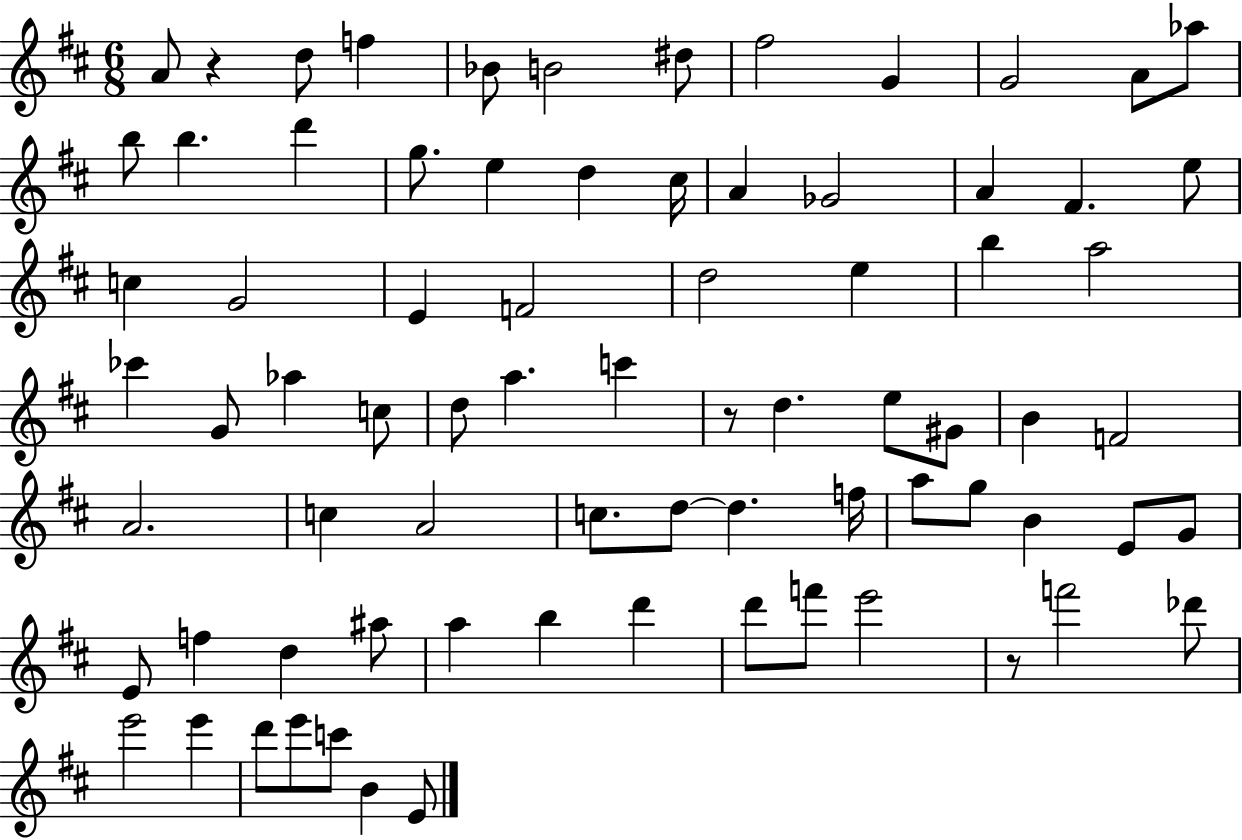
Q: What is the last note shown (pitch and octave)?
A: E4